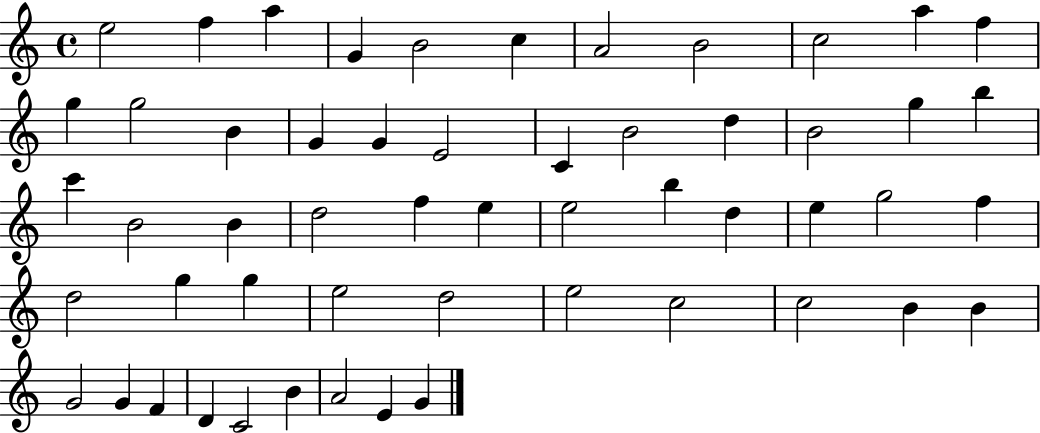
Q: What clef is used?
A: treble